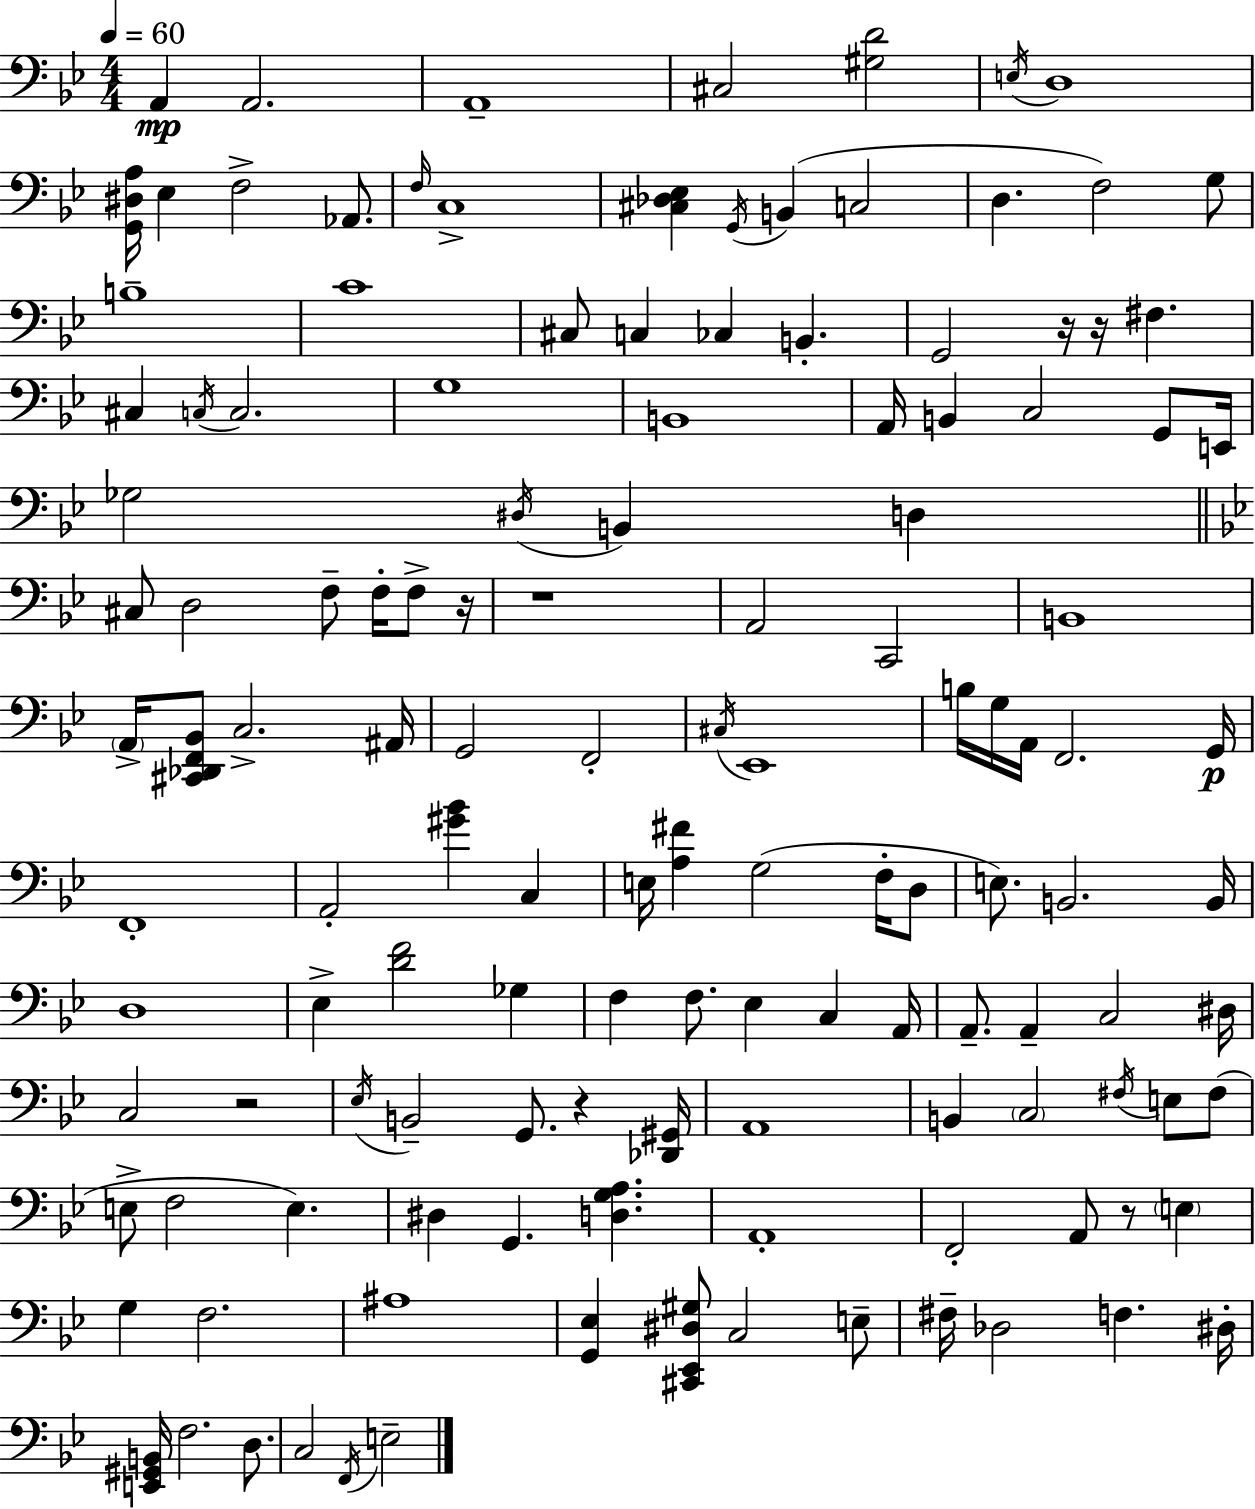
X:1
T:
M:4/4
L:1/8
Q:1/4=60
K:Bb clef=bass
!mp!A,,2 A,,6 | !tenuto!A,,8 | ^C,4 [^G,D]4 | {/=E,/2} D,8 |
[G,,^D,A,]/2 E,2 !accent!F,4 _A,,3/2 | {F,/2} !accent!C,8 | [^C,_D,E,]2 {/G,,/2} (=B,,2 =C,4 | D,3 F,4) G, |
!tenuto!=B,8 | C8 | ^C, =C,2 _C,2 .=B,,3 | G,,4 z/2 z/2 ^F,3 |
^C,2 {/=C,/2} =C,6 | G,8 | =B,,8 | A,,/2 =B,,2 C,4 G,, =E,,/2 |
_G,4 {/^D,/2} =B,,2 =D,2 ||
K:Bb clef=bass
^C, D,4 !tenuto!F, .F,/2 !accent!F, z/2 | z8 | A,,4 C,,4 | =B,,8 |
!accent!A,,/2 [^C,,_D,,F,,B,,] !accent!=C,6 ^A,,/2 | G,,4 .F,,4 | {/^C,/2} E,,8 | =B,/2 G,/2 A,,/2 F,,6 !p!G,,/2 |
.F,,8 | .A,,4 [^GB]2 C,2 | =E,/2 [A,^F]2 (G,4 .=F,/2 D, | =E,3/2) =B,,6 =B,,/2 |
D,8 | !accent!E,2 [DF]4 _G,2 | F,2 F,3/2 E,2 C,2 A,,/2 | !tenuto!A,,3/2 !tenuto!A,,2 C,4 ^D,/2 |
C,4 z4 | {/E,/2} !tenuto!=B,,4 G,,3/2 z2 [_D,,^G,,]/2 | A,,8 | =B,,2 C,4 {/^F,/2} =E, (^F, |
!accent!=E, F,4 =E,3) | ^D,2 G,,3 [=D,G,A,]3 | .A,,8 | .F,,4 A,, z =E,2 |
G,2 F,6 | ^A,8 | [G,,E,]2 [^C,,E,,^D,^G,] =C,4 !tenuto!=E, | !tenuto!^F,/2 _D,4 =F,3 .^D,/2 |
[=E,,^G,,=B,,]/2 F,6 D,3/2 | C,4 {/F,,/2} !tenuto!=E,4 |]